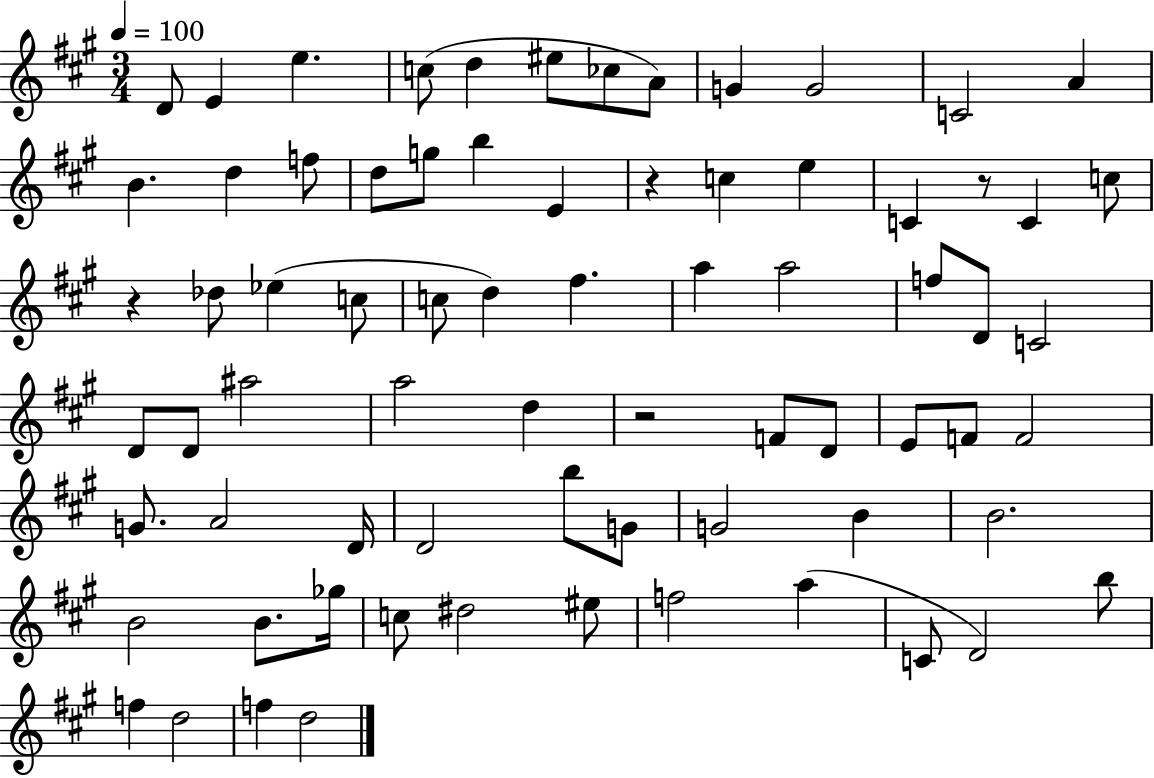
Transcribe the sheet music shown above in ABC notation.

X:1
T:
M:3/4
L:1/8
Q:1/4=100
K:A
D E2 e3 | (=c d2 ^e _c A) | =G2 =G4 | =C4 A2 |
B3 d2 =f | d =g b2 E2 | z2 =c2 e2 | =C2 z =C2 =c |
z2 _d (_e2 =c | =c d2) f3 | a2 a4 | =f D =C4 |
D D ^a4 | a4 d2 | z4 =F D | E =F =F4 |
=G3/2 A4 D/2 | D4 b =G | =G4 B2 | B6 |
B4 B3/2 _g/2 | =c ^d4 ^e | =f4 (a2 | =C D4) b |
=f2 d4 | =f2 d4 |]